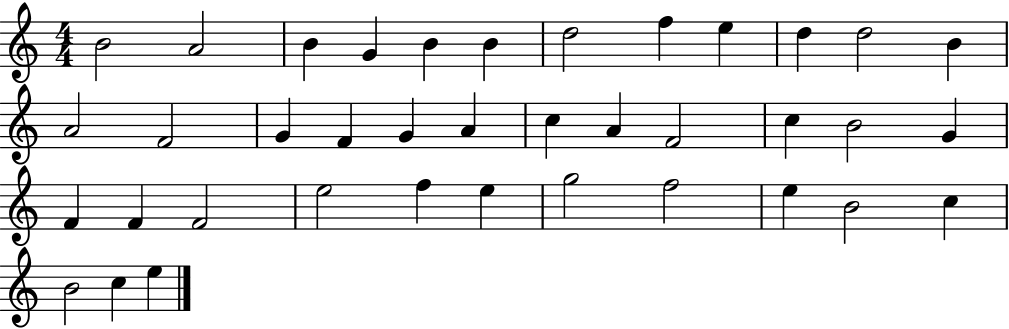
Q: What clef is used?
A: treble